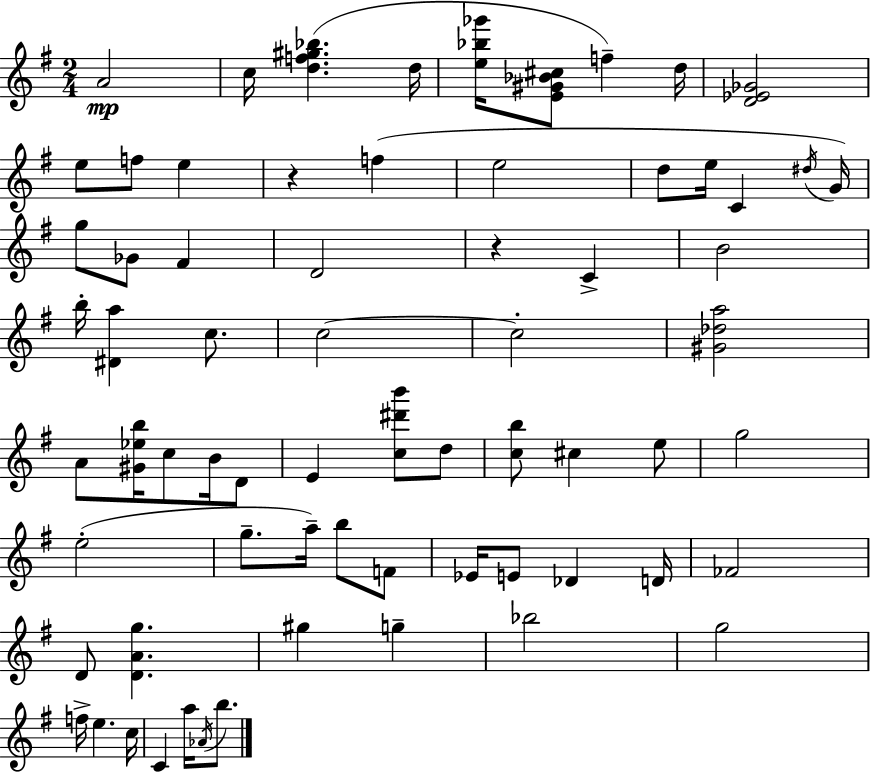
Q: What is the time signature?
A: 2/4